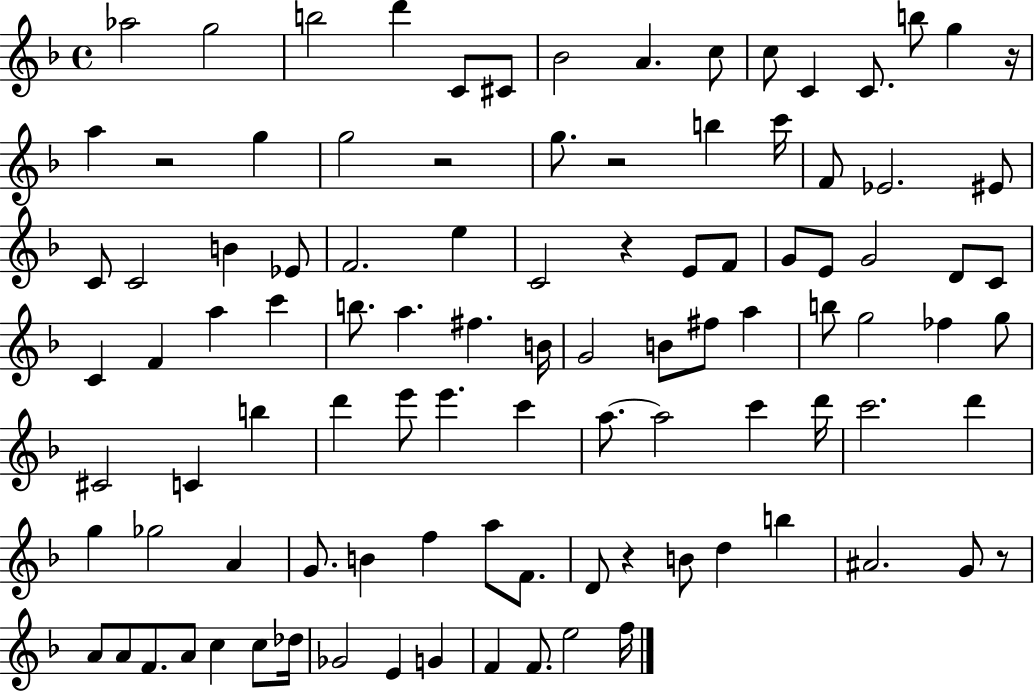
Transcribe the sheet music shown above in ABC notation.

X:1
T:
M:C
L:1/8
K:F
_a4 g4 | =b4 d'2 C ^C | B4 A3 c | c C2 C3/2 =b g2 z/2 |
a2 z4 g2 | g4 z4 | g3/2 z4 =b2 c'/2 | F _E6 ^E |
C C4 =B2 _E | F6 e2 | C4 z2 E F | G E G4 D C |
C2 F2 a2 c'2 | =b3/2 a3 ^f3 =B/2 | G4 =B ^f a2 | =b g4 _f2 g |
^C4 =C2 =b2 | d'2 e' e'3 c'2 | a3/2- a4 c'2 d'/2 | c'6 d'2 |
g2 _g4 A2 | G3/2 =B2 f2 a F3/2 | D z2 =B d2 =b2 | ^A6 G z |
A A F3/2 A c2 c _d/2 | _G4 E2 =G2 | F2 F3/2 e4 f/2 |]